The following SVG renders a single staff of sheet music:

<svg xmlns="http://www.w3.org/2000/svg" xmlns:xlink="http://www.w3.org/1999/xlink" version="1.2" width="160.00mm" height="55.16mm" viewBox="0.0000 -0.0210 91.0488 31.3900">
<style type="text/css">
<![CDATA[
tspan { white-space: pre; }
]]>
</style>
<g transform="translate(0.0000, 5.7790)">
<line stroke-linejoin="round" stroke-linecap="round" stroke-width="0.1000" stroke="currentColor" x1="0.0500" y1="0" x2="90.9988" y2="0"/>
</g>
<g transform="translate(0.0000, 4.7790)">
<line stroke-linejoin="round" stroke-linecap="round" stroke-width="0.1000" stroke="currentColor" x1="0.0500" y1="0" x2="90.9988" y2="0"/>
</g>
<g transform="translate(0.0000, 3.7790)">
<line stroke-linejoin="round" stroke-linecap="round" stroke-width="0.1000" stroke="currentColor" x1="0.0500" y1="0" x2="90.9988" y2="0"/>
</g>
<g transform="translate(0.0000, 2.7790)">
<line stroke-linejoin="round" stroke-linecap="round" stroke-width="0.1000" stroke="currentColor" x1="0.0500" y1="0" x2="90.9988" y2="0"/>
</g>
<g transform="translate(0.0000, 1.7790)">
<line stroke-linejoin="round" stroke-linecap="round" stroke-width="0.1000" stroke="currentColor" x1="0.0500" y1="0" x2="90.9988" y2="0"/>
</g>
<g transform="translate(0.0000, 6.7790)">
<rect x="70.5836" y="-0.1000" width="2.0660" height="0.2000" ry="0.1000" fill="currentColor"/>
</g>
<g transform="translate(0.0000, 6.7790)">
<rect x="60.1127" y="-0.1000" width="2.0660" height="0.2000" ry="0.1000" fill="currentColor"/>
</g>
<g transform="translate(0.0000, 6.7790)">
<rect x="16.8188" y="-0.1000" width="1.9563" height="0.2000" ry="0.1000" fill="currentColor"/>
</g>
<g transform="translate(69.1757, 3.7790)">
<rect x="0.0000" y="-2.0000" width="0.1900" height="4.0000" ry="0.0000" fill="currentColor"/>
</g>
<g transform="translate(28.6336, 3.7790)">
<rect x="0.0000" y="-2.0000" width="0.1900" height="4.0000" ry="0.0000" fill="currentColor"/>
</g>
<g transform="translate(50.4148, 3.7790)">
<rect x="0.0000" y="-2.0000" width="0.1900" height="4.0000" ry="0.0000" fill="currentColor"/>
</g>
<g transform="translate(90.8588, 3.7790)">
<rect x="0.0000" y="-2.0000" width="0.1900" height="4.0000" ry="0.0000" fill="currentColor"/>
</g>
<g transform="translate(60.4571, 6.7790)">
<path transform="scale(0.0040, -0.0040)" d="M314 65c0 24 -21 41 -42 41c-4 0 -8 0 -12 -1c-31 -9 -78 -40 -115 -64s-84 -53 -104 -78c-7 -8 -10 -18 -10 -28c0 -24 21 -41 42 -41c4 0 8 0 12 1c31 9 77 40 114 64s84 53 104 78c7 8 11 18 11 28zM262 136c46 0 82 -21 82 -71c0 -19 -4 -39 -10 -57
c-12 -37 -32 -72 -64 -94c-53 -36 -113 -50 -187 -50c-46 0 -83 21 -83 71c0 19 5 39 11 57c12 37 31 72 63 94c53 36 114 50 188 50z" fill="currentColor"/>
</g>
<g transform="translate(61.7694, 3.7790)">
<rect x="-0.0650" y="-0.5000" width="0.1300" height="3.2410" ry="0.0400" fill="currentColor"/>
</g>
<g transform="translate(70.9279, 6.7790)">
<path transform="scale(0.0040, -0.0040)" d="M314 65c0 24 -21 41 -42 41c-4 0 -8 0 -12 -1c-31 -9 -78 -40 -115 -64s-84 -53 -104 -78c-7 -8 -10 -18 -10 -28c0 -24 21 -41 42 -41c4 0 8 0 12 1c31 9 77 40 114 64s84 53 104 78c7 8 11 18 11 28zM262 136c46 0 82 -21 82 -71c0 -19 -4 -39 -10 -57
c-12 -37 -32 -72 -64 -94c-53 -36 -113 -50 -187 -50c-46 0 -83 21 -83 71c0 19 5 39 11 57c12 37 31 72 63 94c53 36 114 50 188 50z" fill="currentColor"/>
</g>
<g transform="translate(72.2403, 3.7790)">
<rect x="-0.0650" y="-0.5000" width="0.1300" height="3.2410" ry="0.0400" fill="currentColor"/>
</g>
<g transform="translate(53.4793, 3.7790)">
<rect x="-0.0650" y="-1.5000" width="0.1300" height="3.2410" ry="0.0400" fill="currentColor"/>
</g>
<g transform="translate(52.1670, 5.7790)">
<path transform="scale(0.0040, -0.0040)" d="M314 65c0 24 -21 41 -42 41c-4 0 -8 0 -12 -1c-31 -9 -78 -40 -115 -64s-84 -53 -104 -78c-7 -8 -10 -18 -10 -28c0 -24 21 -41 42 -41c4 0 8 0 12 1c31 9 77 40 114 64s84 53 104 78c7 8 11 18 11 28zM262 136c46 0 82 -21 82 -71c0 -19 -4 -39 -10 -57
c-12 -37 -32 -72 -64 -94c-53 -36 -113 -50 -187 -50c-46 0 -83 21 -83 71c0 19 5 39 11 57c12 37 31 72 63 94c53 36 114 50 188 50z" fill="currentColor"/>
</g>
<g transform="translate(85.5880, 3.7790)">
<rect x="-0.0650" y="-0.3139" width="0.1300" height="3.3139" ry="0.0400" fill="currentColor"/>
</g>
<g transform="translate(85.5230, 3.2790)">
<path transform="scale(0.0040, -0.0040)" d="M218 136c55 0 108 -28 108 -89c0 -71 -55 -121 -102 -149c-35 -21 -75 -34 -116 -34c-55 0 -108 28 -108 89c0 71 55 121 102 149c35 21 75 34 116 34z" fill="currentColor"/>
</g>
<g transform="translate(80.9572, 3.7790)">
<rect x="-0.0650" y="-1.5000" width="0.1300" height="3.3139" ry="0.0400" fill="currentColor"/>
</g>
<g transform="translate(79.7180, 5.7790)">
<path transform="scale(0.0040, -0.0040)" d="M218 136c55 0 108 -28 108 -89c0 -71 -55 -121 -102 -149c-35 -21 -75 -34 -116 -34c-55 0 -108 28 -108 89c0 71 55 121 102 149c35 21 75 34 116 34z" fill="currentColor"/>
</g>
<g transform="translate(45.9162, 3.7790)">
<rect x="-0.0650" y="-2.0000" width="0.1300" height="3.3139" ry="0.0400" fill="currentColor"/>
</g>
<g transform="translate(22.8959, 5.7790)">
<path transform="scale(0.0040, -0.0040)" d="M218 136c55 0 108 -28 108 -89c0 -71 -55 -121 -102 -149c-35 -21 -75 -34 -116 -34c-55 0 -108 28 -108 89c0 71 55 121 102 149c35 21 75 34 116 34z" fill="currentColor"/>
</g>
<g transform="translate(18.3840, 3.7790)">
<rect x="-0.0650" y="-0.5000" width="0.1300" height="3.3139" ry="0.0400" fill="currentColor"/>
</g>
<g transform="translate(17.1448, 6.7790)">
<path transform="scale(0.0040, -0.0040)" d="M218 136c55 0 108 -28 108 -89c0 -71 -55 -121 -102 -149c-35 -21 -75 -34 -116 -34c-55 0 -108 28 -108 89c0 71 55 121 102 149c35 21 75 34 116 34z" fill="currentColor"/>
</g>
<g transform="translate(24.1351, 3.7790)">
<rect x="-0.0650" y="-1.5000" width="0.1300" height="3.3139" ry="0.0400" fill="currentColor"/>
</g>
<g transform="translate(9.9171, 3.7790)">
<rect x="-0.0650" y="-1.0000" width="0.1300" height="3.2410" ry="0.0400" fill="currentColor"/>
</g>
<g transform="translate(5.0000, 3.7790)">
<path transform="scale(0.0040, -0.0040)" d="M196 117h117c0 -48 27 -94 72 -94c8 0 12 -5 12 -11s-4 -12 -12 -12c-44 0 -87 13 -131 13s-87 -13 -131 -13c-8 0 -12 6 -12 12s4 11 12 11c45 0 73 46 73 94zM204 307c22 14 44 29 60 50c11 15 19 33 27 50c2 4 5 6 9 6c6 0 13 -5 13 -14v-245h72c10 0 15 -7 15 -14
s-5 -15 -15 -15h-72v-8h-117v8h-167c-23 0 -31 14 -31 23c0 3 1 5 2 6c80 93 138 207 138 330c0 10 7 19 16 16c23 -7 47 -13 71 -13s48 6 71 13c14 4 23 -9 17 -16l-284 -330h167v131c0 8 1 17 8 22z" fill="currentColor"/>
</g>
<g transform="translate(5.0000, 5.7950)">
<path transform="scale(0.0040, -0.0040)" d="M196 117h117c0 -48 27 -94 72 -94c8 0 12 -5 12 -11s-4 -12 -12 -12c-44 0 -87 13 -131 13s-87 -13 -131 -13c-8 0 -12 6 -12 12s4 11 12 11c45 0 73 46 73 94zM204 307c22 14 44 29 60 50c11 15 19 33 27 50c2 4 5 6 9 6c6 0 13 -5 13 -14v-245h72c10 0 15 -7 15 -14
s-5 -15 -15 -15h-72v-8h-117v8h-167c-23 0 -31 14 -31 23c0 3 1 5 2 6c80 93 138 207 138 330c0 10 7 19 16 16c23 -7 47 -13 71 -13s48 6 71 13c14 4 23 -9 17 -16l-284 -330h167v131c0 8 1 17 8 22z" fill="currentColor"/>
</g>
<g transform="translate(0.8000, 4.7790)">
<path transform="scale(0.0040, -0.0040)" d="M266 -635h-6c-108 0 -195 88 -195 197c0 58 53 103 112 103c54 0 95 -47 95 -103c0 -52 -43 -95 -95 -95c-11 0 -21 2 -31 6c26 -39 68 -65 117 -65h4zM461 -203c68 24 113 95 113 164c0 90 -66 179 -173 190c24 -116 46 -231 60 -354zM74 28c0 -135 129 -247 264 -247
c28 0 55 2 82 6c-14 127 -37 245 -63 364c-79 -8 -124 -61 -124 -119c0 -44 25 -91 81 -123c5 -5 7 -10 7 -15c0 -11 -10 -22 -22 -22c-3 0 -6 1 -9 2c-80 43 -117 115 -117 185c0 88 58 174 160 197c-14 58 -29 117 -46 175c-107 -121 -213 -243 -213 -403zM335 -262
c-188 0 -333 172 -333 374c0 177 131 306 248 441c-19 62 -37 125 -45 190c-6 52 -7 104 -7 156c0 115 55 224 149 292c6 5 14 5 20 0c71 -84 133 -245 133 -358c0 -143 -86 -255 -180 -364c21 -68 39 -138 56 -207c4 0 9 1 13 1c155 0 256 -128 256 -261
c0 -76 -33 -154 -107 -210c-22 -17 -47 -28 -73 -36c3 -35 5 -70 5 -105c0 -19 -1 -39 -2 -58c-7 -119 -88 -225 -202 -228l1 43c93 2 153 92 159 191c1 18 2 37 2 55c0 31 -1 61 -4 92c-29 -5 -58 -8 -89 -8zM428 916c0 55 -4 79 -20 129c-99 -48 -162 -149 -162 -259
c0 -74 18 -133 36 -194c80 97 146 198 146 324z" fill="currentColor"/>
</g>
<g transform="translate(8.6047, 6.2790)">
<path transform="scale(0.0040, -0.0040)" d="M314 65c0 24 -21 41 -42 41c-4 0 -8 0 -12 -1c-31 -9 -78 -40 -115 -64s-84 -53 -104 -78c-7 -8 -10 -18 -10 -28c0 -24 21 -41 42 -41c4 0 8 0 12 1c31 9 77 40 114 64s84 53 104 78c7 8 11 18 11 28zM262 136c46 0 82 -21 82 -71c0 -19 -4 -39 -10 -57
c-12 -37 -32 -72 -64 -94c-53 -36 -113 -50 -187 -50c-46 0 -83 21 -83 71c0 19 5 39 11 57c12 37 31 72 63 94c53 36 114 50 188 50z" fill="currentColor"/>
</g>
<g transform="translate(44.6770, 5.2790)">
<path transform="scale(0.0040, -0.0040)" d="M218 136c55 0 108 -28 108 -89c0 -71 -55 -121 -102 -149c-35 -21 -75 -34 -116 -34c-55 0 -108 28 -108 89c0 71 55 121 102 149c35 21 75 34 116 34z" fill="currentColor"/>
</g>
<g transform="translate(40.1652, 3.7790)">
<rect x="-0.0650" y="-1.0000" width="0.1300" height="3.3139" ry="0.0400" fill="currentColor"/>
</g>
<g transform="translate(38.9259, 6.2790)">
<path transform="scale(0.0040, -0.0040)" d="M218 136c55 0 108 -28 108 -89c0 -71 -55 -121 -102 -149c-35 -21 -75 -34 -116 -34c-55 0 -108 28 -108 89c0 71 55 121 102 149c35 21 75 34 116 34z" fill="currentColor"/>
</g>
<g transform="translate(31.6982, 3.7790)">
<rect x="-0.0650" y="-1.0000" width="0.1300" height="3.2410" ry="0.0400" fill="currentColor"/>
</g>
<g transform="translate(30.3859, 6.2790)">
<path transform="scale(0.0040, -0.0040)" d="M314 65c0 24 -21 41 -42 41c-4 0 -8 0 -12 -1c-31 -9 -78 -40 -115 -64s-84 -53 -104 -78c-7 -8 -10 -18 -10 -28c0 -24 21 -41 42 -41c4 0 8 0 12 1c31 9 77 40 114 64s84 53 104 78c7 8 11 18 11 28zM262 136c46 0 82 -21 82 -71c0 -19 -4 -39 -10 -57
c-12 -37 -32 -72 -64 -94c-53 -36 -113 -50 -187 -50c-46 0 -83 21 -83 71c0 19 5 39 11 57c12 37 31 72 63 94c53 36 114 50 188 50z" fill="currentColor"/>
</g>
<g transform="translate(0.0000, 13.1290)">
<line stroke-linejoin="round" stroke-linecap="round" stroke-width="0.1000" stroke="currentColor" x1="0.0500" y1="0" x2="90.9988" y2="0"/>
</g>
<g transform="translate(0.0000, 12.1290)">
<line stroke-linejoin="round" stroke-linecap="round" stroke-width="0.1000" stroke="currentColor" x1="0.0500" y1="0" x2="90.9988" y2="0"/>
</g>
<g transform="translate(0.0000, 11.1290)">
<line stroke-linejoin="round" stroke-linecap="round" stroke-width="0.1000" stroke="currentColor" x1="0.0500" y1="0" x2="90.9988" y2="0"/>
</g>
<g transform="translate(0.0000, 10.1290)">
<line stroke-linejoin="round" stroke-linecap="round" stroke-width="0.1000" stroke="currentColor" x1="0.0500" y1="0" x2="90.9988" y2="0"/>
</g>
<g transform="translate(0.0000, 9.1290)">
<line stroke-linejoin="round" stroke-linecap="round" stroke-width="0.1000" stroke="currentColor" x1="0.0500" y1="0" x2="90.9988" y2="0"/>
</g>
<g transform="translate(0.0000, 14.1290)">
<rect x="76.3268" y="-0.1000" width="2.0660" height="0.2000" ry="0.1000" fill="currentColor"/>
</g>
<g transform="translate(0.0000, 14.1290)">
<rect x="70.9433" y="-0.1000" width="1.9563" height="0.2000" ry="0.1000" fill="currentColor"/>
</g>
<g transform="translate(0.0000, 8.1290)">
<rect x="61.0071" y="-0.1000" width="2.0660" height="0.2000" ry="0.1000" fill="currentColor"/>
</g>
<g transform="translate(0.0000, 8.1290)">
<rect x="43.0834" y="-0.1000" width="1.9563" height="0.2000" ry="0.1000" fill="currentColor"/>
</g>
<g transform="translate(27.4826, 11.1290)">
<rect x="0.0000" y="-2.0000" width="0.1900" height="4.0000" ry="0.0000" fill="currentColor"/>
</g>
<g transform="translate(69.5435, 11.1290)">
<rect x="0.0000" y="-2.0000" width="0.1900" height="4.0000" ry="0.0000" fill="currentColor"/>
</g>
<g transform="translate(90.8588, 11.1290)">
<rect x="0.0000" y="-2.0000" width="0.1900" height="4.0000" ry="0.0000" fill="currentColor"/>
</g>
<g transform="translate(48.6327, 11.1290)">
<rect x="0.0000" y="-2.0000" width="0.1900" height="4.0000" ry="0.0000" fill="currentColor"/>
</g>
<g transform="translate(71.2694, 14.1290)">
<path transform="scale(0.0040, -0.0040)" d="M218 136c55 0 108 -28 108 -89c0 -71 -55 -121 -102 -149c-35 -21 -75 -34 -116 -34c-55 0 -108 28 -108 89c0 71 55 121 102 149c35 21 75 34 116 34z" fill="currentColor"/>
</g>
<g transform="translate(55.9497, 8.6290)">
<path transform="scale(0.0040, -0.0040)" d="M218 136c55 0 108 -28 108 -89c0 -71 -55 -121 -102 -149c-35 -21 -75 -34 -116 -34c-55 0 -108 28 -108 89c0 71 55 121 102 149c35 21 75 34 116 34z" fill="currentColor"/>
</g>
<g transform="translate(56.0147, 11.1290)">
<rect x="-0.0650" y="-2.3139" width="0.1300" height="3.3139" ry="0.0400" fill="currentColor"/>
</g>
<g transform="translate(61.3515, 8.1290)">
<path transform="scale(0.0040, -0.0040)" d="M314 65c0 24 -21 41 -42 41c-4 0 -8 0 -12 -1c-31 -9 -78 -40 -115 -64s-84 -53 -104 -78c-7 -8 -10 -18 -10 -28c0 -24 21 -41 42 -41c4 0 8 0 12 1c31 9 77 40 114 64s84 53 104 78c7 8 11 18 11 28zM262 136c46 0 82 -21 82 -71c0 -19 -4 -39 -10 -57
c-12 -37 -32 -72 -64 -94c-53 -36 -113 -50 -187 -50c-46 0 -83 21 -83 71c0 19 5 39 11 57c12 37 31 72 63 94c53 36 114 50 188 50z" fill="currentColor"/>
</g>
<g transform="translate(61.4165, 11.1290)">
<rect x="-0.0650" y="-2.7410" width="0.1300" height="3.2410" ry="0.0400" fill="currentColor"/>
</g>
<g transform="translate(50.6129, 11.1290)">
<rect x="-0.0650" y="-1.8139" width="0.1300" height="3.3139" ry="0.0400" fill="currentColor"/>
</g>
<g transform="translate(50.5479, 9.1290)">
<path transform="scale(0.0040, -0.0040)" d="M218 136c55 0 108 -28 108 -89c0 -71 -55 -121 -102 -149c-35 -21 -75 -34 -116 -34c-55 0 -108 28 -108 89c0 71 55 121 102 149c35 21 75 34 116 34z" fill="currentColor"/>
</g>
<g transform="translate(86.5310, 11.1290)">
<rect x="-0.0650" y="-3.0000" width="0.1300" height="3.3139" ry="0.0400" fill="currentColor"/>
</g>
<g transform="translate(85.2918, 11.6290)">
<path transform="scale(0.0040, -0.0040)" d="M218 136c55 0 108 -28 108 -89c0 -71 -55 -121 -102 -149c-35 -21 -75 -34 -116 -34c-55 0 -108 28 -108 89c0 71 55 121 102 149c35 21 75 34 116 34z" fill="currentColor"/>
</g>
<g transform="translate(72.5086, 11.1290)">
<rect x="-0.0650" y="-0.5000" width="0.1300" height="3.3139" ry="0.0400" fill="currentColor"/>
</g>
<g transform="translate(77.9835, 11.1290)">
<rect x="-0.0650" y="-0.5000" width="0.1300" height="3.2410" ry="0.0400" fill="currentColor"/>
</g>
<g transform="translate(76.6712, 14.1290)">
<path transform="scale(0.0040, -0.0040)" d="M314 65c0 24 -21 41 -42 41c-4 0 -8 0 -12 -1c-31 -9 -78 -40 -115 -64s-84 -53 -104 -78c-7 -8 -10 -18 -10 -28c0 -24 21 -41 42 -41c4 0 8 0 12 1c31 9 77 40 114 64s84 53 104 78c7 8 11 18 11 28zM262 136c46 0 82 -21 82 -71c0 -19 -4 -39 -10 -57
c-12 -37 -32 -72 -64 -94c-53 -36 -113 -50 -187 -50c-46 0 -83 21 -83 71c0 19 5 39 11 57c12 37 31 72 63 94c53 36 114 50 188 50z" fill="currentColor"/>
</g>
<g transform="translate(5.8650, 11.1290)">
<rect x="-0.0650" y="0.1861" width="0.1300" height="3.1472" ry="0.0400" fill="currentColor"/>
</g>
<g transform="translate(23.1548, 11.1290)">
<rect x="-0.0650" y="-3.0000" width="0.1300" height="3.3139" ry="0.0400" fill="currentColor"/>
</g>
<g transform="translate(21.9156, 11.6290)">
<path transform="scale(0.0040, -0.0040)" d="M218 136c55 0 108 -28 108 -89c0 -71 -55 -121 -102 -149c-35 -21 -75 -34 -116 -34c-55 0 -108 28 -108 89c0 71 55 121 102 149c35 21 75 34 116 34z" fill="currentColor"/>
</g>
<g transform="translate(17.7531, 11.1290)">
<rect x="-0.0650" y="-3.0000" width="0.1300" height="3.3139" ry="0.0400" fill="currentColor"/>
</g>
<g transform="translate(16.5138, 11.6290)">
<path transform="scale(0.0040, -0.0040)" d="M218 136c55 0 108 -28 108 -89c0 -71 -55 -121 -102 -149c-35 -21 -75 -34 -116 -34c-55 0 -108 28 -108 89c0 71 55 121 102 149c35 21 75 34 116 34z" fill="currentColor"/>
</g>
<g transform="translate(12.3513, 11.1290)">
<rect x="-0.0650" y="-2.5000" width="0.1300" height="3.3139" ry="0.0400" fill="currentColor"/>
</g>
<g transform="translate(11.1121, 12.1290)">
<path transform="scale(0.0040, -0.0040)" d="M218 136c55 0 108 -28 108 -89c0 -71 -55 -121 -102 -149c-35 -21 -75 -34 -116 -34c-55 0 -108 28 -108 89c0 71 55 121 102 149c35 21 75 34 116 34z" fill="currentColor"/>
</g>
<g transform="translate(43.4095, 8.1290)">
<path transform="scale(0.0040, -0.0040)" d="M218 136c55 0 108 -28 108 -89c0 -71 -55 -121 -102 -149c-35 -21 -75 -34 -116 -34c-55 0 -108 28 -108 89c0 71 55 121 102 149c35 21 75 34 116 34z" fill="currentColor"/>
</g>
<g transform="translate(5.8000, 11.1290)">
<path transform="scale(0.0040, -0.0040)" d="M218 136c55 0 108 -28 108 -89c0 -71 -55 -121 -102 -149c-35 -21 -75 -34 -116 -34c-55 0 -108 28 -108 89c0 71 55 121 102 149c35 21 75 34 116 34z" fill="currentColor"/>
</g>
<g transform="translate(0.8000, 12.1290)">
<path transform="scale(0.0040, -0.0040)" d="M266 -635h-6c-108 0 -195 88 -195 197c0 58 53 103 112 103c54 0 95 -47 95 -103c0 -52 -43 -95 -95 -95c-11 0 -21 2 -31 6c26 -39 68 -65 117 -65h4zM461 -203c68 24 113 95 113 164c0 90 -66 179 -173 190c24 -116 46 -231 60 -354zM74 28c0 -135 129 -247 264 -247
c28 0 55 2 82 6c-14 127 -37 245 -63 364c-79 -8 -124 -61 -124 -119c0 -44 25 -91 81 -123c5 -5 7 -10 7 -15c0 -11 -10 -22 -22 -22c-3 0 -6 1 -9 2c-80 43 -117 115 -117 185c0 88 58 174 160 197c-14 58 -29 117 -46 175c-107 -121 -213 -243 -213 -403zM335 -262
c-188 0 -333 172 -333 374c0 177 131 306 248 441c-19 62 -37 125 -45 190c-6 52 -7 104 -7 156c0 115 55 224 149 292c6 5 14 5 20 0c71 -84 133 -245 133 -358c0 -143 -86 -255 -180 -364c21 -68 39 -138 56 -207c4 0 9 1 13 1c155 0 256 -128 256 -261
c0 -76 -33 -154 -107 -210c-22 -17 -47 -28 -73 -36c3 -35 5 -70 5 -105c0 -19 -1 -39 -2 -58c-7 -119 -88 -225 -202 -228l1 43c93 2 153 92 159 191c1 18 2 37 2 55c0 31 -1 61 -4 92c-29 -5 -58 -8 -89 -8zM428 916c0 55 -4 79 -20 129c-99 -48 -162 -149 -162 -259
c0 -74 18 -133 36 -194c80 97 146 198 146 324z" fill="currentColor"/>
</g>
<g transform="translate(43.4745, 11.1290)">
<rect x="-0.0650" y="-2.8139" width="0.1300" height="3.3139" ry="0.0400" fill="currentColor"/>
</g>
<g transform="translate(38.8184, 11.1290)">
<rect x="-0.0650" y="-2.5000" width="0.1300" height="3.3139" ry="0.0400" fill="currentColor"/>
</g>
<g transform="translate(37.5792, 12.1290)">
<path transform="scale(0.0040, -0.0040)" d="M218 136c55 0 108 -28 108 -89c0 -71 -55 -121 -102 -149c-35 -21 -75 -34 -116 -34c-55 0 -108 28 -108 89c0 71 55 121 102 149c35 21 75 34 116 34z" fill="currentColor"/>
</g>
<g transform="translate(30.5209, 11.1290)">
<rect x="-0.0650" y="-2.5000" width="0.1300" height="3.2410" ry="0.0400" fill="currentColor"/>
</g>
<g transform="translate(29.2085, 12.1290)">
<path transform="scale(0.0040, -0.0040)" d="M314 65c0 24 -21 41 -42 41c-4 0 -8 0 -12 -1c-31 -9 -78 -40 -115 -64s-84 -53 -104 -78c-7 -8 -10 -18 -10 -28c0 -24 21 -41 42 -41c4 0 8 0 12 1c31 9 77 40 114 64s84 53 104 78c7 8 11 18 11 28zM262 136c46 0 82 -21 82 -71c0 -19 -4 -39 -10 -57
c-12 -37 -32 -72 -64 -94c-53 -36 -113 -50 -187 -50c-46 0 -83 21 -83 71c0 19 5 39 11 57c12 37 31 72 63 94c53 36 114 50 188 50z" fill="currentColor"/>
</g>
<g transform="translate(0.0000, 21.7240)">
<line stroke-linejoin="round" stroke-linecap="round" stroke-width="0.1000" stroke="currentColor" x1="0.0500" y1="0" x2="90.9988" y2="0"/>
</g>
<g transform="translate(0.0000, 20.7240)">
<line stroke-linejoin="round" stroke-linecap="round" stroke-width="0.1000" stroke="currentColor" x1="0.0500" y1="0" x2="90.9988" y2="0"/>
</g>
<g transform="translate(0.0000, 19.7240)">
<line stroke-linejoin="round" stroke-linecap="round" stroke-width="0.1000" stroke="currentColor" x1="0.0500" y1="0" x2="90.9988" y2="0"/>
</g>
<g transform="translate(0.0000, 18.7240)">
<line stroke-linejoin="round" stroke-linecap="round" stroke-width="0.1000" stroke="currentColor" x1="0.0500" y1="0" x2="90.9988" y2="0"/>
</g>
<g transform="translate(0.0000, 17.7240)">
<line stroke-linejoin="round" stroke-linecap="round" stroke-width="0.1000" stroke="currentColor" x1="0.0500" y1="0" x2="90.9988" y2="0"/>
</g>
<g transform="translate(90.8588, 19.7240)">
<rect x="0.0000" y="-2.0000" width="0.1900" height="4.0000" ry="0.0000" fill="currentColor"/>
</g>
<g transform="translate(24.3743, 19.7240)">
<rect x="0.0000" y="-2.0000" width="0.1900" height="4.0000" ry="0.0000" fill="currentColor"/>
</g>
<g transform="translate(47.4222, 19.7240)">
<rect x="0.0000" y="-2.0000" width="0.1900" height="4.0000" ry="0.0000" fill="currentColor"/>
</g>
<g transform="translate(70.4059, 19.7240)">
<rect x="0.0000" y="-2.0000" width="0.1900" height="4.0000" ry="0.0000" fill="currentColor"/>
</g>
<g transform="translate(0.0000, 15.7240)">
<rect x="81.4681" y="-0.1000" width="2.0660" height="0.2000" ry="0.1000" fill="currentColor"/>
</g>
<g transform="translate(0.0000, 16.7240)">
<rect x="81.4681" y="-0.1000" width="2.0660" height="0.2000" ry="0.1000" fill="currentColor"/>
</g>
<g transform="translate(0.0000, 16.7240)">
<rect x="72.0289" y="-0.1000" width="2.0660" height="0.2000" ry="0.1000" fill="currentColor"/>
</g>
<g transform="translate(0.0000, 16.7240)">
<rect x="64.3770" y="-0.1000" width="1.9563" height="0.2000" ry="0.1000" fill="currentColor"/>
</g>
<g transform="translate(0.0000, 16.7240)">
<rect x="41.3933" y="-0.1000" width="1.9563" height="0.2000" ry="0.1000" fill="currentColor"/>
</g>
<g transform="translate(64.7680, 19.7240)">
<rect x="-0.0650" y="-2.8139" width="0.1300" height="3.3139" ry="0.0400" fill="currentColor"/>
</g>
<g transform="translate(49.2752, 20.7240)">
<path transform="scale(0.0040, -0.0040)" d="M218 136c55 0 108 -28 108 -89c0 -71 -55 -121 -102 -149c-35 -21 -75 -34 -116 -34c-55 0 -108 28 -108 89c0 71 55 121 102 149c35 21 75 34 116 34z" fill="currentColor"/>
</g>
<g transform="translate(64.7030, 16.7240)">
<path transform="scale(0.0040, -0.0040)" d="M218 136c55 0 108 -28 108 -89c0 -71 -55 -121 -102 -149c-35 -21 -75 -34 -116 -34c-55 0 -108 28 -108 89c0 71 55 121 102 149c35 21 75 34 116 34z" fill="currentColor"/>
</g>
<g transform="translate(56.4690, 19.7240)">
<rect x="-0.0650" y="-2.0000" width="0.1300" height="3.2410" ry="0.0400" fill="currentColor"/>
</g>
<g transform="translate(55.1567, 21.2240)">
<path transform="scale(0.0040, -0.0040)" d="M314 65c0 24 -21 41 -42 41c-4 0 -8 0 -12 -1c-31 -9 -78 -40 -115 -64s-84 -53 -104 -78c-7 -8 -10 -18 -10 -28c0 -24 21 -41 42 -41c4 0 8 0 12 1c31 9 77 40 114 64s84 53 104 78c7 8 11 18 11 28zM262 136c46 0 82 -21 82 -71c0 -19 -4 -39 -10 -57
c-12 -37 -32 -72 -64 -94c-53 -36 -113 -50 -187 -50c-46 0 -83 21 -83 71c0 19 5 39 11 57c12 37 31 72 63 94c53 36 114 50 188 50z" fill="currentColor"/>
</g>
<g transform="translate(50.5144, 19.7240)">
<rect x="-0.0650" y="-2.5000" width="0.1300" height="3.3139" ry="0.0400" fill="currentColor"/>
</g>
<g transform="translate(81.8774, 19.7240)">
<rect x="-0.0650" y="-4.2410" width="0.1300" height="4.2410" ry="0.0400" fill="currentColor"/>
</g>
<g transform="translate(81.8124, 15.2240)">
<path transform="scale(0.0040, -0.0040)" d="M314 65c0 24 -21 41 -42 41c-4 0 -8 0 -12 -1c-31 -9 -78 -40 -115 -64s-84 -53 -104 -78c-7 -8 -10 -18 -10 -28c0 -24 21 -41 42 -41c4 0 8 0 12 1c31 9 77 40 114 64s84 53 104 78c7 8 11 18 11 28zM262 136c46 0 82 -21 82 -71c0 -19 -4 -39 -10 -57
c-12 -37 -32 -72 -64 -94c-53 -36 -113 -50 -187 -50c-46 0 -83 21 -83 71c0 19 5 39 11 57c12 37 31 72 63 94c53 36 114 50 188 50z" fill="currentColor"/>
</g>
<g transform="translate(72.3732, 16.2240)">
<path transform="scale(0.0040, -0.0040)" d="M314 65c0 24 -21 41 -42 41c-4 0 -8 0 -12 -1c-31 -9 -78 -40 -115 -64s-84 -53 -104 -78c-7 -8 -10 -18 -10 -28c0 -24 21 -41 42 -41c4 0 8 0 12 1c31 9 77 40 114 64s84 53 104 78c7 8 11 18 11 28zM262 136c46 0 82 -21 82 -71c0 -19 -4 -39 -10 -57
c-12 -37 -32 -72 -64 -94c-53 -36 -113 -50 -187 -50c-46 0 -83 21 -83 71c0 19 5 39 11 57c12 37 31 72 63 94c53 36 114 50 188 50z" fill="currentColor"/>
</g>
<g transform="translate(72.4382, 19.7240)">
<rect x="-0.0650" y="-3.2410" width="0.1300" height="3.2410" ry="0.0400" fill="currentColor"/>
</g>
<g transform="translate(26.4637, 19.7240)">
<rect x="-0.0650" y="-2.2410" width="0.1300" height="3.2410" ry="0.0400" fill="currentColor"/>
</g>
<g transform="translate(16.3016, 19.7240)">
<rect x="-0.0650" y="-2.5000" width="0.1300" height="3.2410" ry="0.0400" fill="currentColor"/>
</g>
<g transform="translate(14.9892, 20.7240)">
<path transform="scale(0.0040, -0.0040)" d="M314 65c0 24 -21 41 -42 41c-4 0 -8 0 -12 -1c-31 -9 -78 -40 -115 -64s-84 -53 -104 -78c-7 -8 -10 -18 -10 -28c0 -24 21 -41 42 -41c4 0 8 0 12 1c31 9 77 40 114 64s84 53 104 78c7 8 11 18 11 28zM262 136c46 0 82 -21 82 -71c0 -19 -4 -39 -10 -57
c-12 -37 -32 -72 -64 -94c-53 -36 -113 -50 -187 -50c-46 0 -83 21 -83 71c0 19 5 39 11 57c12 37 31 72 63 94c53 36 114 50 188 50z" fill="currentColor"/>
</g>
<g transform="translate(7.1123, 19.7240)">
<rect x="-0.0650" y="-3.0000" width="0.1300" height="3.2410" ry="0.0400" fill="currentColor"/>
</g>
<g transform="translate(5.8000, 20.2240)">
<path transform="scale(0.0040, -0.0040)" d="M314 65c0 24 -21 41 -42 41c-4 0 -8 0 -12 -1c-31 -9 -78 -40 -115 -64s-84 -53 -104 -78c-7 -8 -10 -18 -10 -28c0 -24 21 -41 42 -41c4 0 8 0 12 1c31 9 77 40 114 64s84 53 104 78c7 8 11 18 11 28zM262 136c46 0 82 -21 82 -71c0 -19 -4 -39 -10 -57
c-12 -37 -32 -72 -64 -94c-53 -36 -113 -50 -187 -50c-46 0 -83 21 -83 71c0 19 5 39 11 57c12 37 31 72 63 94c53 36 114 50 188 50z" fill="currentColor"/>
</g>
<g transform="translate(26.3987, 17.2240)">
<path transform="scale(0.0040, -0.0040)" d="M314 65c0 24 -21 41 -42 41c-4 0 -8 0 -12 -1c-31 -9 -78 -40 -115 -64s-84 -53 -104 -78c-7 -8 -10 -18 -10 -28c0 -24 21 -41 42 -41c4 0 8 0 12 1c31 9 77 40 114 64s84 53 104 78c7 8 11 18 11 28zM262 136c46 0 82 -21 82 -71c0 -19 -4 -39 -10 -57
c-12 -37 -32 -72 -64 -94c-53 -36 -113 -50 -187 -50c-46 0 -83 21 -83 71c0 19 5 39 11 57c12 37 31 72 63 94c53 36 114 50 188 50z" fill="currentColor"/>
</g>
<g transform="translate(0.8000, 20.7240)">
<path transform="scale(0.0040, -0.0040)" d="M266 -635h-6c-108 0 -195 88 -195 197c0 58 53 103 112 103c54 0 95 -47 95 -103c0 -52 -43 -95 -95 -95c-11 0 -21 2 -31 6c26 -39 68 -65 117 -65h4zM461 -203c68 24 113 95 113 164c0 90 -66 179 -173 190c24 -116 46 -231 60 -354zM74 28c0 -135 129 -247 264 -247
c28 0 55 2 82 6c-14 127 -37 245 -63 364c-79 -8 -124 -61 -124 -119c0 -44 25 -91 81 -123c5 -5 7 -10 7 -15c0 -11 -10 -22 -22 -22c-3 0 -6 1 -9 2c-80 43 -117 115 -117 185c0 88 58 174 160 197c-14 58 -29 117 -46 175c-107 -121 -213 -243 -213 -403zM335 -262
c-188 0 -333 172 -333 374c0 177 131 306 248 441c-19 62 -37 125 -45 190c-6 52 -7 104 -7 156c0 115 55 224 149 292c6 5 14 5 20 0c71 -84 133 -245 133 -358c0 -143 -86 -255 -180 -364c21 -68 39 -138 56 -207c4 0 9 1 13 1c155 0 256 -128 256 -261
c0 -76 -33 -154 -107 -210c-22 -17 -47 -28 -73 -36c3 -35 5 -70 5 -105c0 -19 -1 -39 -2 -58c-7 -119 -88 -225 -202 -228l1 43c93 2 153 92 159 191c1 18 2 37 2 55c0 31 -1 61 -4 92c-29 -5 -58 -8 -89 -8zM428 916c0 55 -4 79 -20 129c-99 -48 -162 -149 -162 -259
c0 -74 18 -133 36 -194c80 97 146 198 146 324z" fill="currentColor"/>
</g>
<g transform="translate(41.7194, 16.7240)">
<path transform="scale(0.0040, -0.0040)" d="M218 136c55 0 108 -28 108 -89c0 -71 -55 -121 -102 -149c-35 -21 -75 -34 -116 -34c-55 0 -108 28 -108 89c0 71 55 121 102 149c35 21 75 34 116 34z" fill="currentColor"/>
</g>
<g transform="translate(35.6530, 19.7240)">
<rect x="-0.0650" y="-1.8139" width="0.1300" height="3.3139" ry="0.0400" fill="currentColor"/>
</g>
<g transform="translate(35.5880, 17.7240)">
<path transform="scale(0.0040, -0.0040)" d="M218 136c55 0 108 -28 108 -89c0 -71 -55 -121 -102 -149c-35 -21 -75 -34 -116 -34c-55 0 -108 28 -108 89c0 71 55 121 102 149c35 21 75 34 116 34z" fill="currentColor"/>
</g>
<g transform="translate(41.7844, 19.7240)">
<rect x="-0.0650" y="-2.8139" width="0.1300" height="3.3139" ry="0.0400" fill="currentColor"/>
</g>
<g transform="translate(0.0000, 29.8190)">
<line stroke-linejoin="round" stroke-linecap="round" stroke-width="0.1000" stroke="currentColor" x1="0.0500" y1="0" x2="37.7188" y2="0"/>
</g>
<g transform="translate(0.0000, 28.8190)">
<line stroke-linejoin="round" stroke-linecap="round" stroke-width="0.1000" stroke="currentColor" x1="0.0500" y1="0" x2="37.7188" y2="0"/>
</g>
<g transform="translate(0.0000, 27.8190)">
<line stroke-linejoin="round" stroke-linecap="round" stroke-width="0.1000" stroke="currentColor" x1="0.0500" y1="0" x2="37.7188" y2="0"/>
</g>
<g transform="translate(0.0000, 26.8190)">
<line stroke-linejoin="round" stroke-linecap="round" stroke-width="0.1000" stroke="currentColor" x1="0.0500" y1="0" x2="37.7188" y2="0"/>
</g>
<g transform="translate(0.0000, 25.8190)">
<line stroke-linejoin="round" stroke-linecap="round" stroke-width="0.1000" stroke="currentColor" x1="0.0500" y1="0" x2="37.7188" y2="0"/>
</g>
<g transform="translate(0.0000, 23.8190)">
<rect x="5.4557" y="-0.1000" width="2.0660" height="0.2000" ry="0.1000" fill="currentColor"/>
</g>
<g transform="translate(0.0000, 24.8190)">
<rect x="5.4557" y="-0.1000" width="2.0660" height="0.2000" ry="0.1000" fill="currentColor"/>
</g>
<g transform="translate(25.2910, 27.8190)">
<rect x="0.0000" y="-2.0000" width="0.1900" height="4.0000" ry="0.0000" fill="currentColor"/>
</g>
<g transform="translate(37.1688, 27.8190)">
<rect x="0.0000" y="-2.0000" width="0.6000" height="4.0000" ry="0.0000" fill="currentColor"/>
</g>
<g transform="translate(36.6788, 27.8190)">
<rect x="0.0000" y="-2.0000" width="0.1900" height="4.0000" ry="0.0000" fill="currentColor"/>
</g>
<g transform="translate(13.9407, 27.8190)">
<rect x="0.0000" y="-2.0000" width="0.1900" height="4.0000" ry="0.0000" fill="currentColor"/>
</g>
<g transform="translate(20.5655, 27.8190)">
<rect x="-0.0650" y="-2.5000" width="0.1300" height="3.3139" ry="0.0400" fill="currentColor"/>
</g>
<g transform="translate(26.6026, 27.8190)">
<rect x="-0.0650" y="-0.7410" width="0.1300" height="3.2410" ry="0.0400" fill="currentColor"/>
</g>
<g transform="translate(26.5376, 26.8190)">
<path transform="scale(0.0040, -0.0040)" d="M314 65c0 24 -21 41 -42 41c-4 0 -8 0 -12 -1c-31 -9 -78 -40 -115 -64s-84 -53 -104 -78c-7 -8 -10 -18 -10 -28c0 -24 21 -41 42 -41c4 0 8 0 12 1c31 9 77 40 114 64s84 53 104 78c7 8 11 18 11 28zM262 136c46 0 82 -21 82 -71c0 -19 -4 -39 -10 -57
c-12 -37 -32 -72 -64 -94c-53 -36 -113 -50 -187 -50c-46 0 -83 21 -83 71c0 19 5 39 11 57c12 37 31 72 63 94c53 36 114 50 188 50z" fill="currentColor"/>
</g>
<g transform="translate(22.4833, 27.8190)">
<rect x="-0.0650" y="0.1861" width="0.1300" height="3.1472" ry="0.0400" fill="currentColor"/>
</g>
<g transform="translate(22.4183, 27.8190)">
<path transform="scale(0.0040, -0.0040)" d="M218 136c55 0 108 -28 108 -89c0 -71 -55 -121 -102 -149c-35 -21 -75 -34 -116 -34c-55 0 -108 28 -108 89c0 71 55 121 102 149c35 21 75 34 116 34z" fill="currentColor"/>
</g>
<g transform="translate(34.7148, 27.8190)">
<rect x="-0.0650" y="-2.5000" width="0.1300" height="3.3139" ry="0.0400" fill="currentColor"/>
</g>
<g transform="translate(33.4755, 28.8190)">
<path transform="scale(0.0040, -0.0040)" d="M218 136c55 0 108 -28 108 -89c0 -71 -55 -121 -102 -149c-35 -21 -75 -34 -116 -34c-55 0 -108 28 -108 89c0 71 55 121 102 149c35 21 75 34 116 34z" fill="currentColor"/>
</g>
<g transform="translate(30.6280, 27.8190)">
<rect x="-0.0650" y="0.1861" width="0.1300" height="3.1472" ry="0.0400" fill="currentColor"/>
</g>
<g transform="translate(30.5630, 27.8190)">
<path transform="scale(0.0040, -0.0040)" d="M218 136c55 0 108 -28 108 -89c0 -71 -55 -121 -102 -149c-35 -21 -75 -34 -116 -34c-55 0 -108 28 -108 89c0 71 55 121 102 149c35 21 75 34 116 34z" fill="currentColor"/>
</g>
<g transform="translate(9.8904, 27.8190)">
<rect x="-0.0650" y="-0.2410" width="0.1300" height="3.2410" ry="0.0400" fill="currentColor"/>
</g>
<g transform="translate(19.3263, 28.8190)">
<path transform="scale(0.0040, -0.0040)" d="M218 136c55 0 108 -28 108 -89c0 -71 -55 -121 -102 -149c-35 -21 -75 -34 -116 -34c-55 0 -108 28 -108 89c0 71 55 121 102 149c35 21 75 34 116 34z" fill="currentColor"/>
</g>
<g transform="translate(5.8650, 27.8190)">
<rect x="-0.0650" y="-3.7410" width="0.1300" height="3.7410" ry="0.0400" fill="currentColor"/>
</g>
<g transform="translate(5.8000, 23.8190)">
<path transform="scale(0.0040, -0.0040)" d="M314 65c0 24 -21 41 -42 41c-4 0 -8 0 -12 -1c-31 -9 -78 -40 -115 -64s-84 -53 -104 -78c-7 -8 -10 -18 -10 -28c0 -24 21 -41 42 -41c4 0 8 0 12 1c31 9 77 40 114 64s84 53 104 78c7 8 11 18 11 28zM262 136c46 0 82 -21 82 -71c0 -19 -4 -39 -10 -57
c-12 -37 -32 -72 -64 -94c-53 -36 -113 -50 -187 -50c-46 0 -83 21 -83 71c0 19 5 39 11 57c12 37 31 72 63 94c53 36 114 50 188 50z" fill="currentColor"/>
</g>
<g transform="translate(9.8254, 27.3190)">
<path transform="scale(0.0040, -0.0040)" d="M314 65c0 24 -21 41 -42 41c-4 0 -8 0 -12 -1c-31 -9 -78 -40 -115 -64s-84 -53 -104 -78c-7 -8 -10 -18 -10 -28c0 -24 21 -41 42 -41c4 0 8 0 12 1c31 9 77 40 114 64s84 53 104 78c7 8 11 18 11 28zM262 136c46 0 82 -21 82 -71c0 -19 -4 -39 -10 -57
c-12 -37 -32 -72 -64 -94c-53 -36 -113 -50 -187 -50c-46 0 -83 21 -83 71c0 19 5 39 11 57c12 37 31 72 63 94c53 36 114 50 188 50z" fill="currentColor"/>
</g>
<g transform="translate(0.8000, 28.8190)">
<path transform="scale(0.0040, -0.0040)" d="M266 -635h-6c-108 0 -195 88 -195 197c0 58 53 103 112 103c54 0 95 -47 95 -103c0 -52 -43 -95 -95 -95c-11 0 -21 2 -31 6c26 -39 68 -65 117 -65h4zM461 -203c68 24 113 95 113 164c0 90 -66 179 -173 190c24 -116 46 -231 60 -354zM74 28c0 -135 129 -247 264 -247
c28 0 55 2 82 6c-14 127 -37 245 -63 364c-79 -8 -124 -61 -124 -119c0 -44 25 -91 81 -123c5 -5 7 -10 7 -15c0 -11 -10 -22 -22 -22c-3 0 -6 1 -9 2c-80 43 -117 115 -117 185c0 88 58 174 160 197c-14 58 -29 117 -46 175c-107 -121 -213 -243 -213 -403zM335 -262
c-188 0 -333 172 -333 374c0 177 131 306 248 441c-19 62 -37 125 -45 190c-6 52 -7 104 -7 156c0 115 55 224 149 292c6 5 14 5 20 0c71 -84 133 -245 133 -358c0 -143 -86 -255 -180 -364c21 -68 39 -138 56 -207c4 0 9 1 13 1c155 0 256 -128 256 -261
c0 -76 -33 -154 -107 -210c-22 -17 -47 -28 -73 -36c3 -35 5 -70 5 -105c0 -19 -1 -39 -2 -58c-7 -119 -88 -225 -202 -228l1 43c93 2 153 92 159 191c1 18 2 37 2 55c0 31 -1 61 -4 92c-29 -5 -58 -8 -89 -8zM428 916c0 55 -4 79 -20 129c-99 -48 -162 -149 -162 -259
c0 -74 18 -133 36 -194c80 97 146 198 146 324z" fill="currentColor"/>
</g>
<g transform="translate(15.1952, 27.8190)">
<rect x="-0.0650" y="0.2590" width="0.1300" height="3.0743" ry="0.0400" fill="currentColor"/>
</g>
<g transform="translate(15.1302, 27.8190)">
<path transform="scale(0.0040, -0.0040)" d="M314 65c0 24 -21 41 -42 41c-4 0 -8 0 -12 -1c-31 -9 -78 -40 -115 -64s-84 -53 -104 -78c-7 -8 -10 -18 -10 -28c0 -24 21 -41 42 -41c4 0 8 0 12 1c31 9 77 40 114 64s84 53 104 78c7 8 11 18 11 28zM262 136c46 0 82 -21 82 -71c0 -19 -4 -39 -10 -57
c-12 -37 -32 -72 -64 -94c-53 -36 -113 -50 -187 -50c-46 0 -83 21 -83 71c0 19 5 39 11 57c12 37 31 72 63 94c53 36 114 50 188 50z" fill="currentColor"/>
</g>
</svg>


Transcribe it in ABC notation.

X:1
T:
M:4/4
L:1/8
K:C
D4 C2 E2 | D4 D2 F2 | E4 C4 | C4 E2 c2 |
B2 G2 A2 A2 | G4 G2 a2 | f2 g2 a4 | C2 C4 A2 |
A4 G4 | g4 f2 a2 | G2 F4 a2 | b4 d'4 |
c'4 c4 | B4 G2 B2 | d4 B2 G2 |]